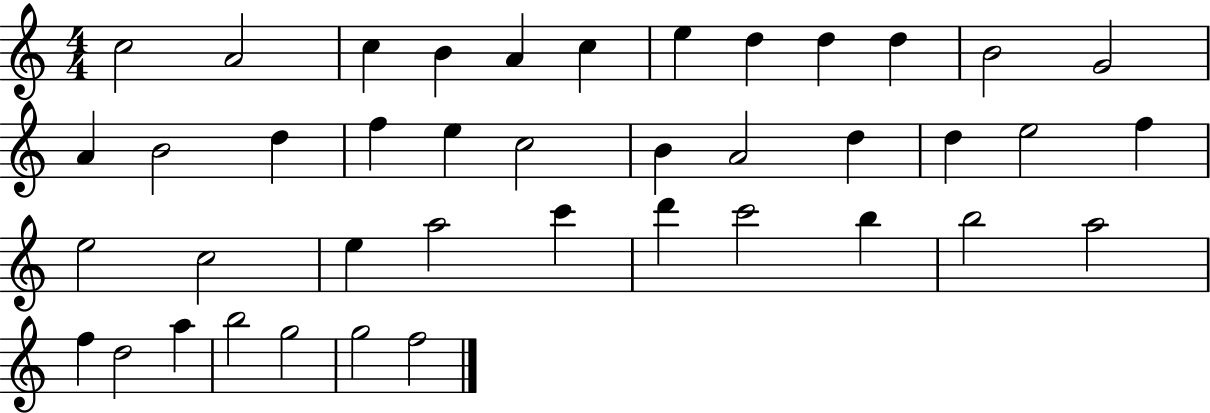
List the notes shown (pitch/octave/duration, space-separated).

C5/h A4/h C5/q B4/q A4/q C5/q E5/q D5/q D5/q D5/q B4/h G4/h A4/q B4/h D5/q F5/q E5/q C5/h B4/q A4/h D5/q D5/q E5/h F5/q E5/h C5/h E5/q A5/h C6/q D6/q C6/h B5/q B5/h A5/h F5/q D5/h A5/q B5/h G5/h G5/h F5/h